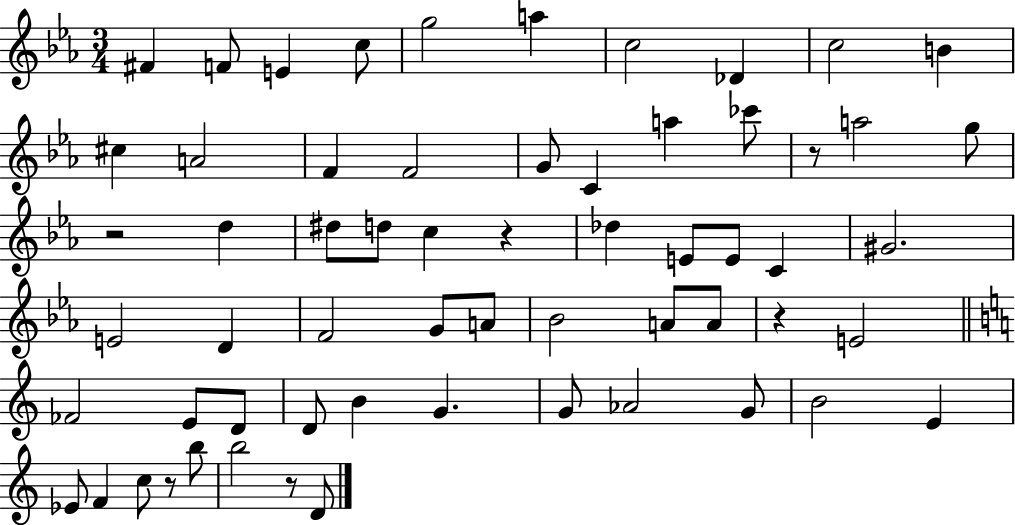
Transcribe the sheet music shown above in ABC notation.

X:1
T:
M:3/4
L:1/8
K:Eb
^F2 =F =E2 c | g4 =a2 | c4 _D2 | c4 =B2 |
^c2 =A4 | F2 F4 | G C2 =a2 _c' | z =a4 g |
z4 d2 | ^d =d c2 z2 | _d2 =E =E C2 | ^G6 |
=E4 D2 | F4 G =A | B4 =A =A | z2 =E4 ||
K:C
_F4 E D | D B2 G3 | G _A4 G | B4 E2 |
_E F2 c z b | b4 z D |]